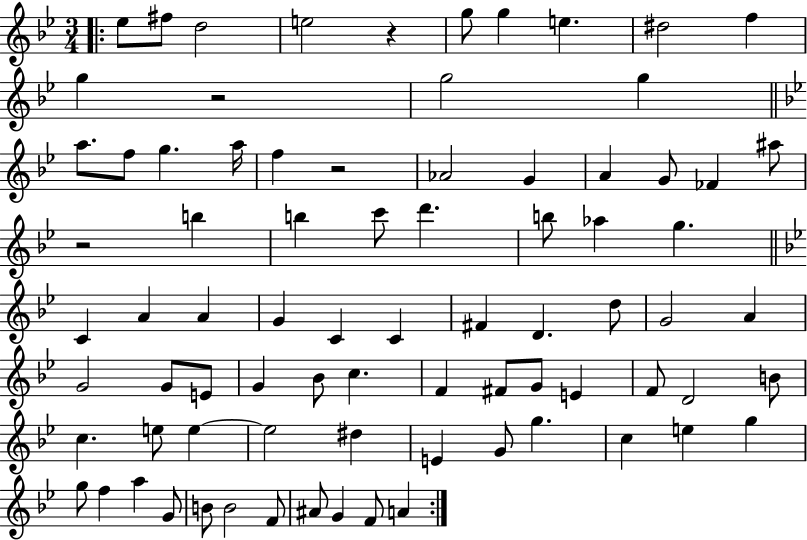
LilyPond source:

{
  \clef treble
  \numericTimeSignature
  \time 3/4
  \key bes \major
  \repeat volta 2 { \bar ".|:" ees''8 fis''8 d''2 | e''2 r4 | g''8 g''4 e''4. | dis''2 f''4 | \break g''4 r2 | g''2 g''4 | \bar "||" \break \key g \minor a''8. f''8 g''4. a''16 | f''4 r2 | aes'2 g'4 | a'4 g'8 fes'4 ais''8 | \break r2 b''4 | b''4 c'''8 d'''4. | b''8 aes''4 g''4. | \bar "||" \break \key bes \major c'4 a'4 a'4 | g'4 c'4 c'4 | fis'4 d'4. d''8 | g'2 a'4 | \break g'2 g'8 e'8 | g'4 bes'8 c''4. | f'4 fis'8 g'8 e'4 | f'8 d'2 b'8 | \break c''4. e''8 e''4~ | e''2 dis''4 | e'4 g'8 g''4. | c''4 e''4 g''4 | \break g''8 f''4 a''4 g'8 | b'8 b'2 f'8 | ais'8 g'4 f'8 a'4 | }
}